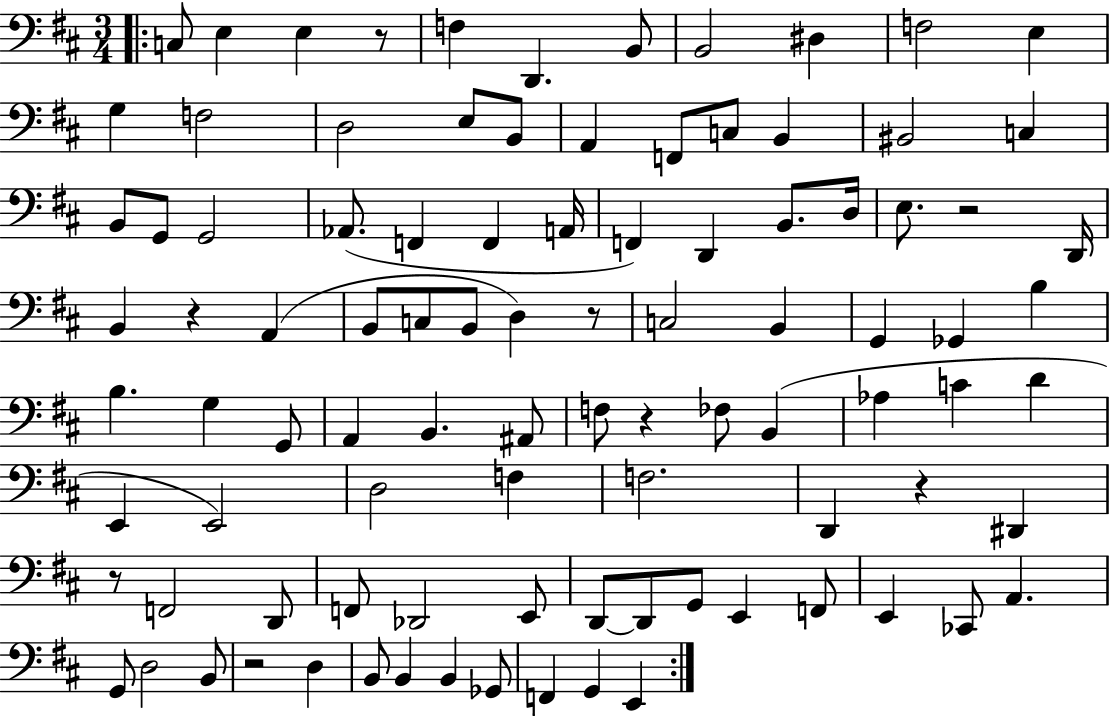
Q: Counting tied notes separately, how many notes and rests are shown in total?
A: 96